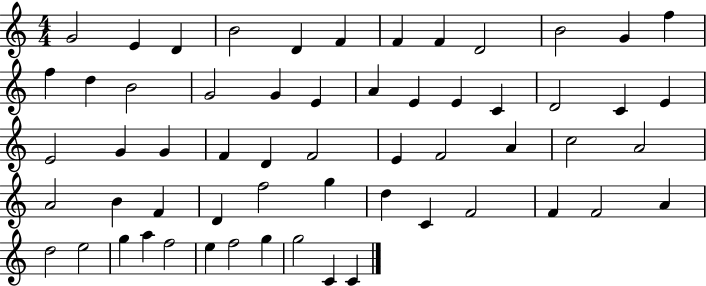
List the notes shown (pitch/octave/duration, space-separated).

G4/h E4/q D4/q B4/h D4/q F4/q F4/q F4/q D4/h B4/h G4/q F5/q F5/q D5/q B4/h G4/h G4/q E4/q A4/q E4/q E4/q C4/q D4/h C4/q E4/q E4/h G4/q G4/q F4/q D4/q F4/h E4/q F4/h A4/q C5/h A4/h A4/h B4/q F4/q D4/q F5/h G5/q D5/q C4/q F4/h F4/q F4/h A4/q D5/h E5/h G5/q A5/q F5/h E5/q F5/h G5/q G5/h C4/q C4/q